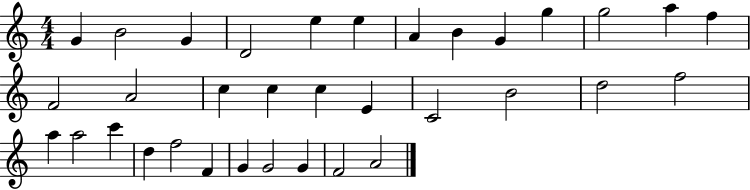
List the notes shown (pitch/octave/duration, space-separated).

G4/q B4/h G4/q D4/h E5/q E5/q A4/q B4/q G4/q G5/q G5/h A5/q F5/q F4/h A4/h C5/q C5/q C5/q E4/q C4/h B4/h D5/h F5/h A5/q A5/h C6/q D5/q F5/h F4/q G4/q G4/h G4/q F4/h A4/h